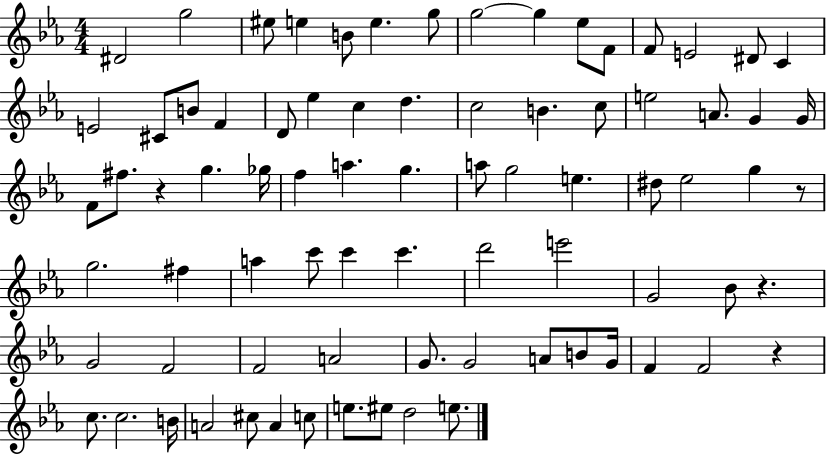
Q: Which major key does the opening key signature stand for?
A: Eb major